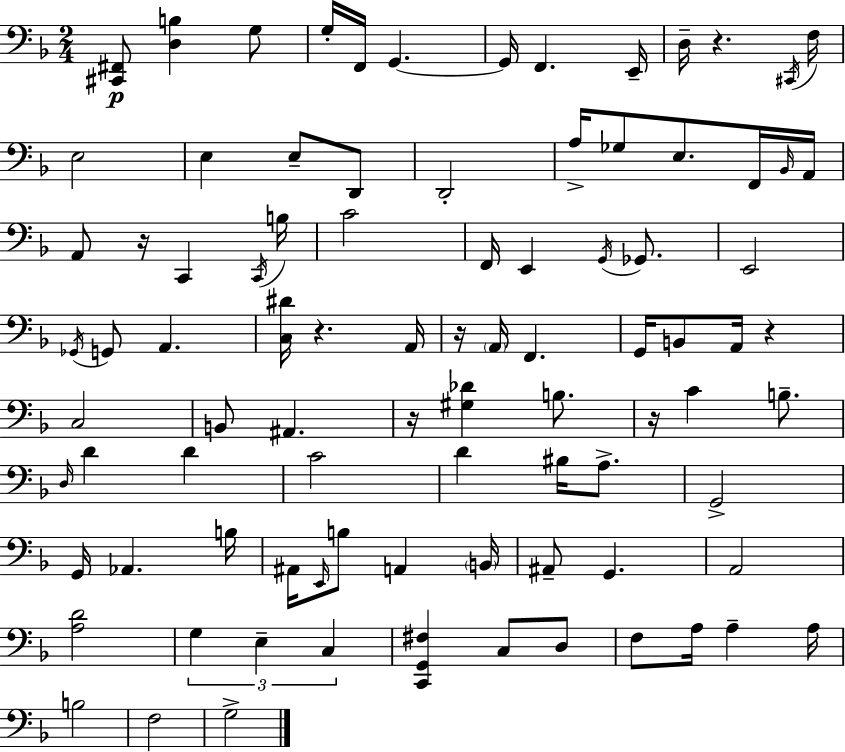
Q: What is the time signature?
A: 2/4